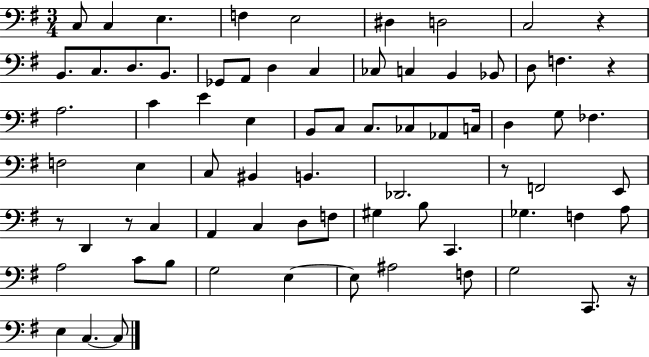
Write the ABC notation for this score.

X:1
T:
M:3/4
L:1/8
K:G clef=bass
C, C,2 E,3 | =F,2 E,4 | ^D,2 =D,4 | C,4 z2 |
B,,3/2 C,3/2 D,3/2 B,,3/2 | _G,, A,, D,2 C,2 | _C, =C,2 B,,2 _B,, | D, =F,3 z2 |
A,6 | C2 E2 E,2 | B,, C, C,3/2 _C, _A,, =C,/2 | D,2 G, _F,3 |
=F,4 E,2 | C, ^B,,2 =B,,3 | _D,,6 | z =F,,4 E,, |
z D,,2 z C,2 | A,,2 C,2 D, =F, | ^G,2 B, C,,3 | _G,3 =F,2 A, |
A,4 C B, | G,4 E,2- | E, ^A,4 =F, | G,4 C,,3/2 z/2 |
E,2 C,3- C, |]